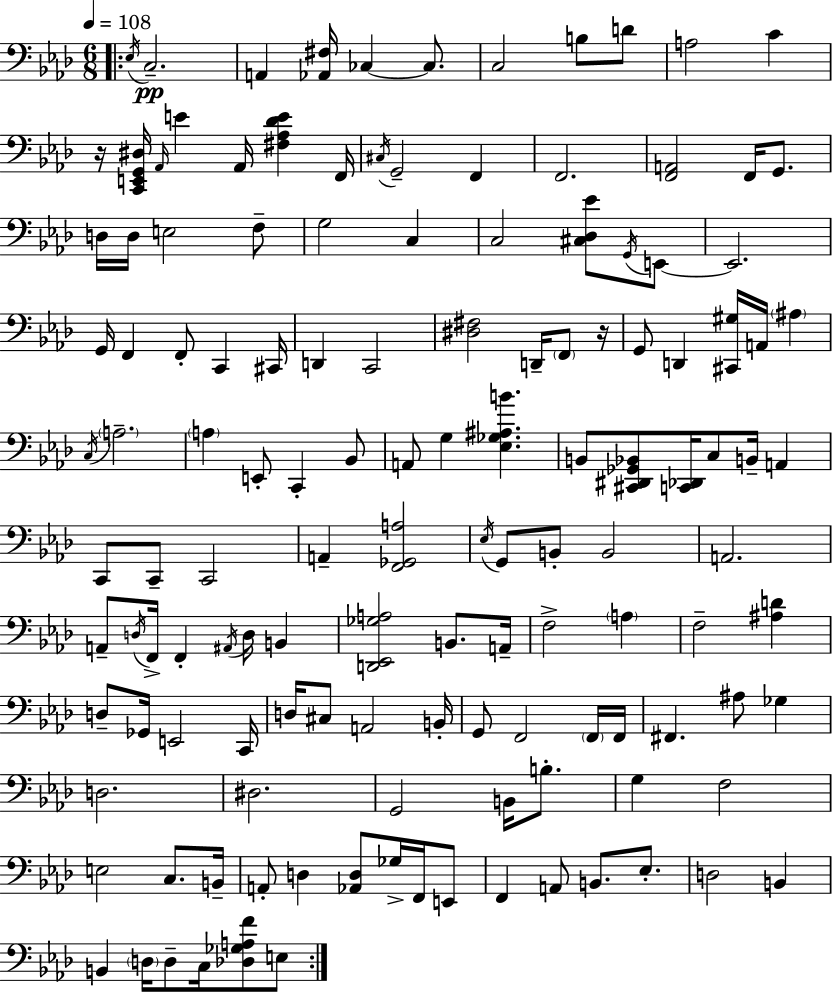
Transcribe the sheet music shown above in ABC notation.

X:1
T:
M:6/8
L:1/8
Q:1/4=108
K:Fm clef=bass
|: {/E,/2} !pp!!tenuto!C,6 | =A,,2 [_A,,^F,]/2 _C,2- _C,3/2 | C,4 =B, =D | =A,4 C2 |
z/2 [C,,=E,,G,,^D,]/2 {A,,/2} =E2 A,,/2 [^F,A,_D=E]2 =F,,/2 | {/^C,/2} !tenuto!G,,4 F,,2 | F,,6 | [F,,=A,,]4 F,,/2 G,,3/2 |
=D,/2 =D,/2 =E,4 !tenuto!F, | G,4 C,2 | C,4 [^C,D,E] {/G,,/2} =E,,- | =E,,6 |
G,,/2 F,,2 .F,, C,,2 ^C,,/2 | =D,,2 C,,4 | [^D,^F,]4 !tenuto!=D,,/2 =F,, z/2 | G,, =D,,2 [^C,,^G,]/2 =A,,/2 ^A,2 |
{/C,/2} !tenuto!=A,6 | =A,2 .=E,, .C,,2 B,, | =A,, G,2 [E,_G,^A,=B]3 | =B,, [^C,,^D,,_G,,_B,,] [=C,,_D,,]/2 =C, !tenuto!=B,,/2 =A,,2 |
C,, !tenuto!C,, C,,4 | !tenuto!=A,,2 [F,,_G,,=A,]4 | {/E,/2} G,, .=B,, =B,,4 | =A,,6 |
!tenuto!=A,, {/=D,/2} !accent!F,,/2 .F,,2 {/^A,,/2} =D,/2 =B,,2 | [=D,,E,,_G,=A,]4 =B,,3/2 !tenuto!=A,,/2 | !accent!F,4 =A,2 | !tenuto!F,4 [^A,=D]2 |
!tenuto!=D, _G,,/2 =E,,4 C,,/2 | =D,/2 ^C, =A,,4 .=B,,/2 | G,, F,,4 F,,/2 F,,/2 | ^F,,3 ^A, _G,2 |
=D,6 | ^D,6 | G,,4 =B,,/2 .=B,3/2 | G,2 F,4 |
=E,4 C,3/2 !tenuto!=B,,/2 | .=A,, =D,2 [_A,,=D,] !accent!_G,/2 F,,/2 =E,, | F,,2 =A,, =B,,3/2 .E,3/2 | =D,4 =B,,2 |
=B,,2 =D,/2 !tenuto!=D, C,/2 [_D,_G,=A,F] =E, :|